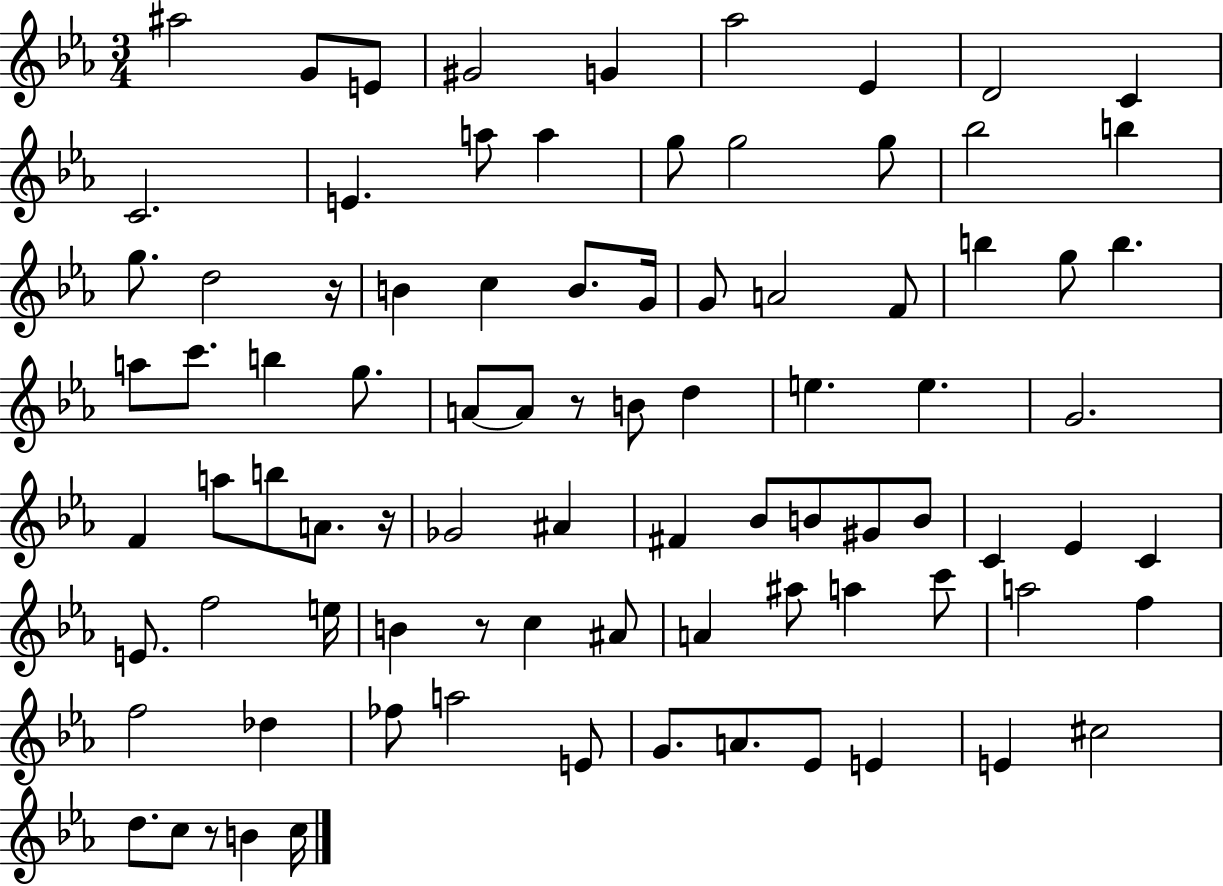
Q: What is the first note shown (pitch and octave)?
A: A#5